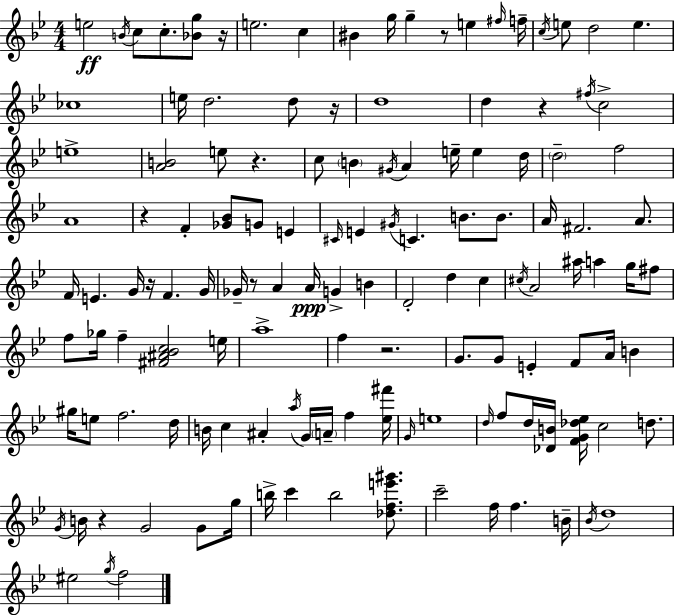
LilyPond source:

{
  \clef treble
  \numericTimeSignature
  \time 4/4
  \key g \minor
  e''2\ff \acciaccatura { b'16 } c''8 c''8.-. <bes' g''>8 r16 | e''2. c''4 | bis'4 g''16 g''4-- r8 e''4 \grace { fis''16 } f''16-- | \acciaccatura { c''16 } e''8 d''2 e''4. | \break ces''1 | e''16 d''2. d''8 r16 | d''1 | d''4 r4 \acciaccatura { fis''16 } c''2-> | \break e''1-> | <a' b'>2 e''8 r4. | c''8 \parenthesize b'4 \acciaccatura { gis'16 } a'4 e''16-- e''4 d''16 | \parenthesize d''2-- f''2 | \break a'1 | r4 f'4-. <ges' bes'>8 g'8 e'4 | \grace { cis'16 } e'4 \acciaccatura { gis'16 } c'4. b'8. b'8. | a'16 fis'2. a'8. | \break f'16 e'4. g'16 r16 f'4. g'16 | ges'16-- r8 a'4 a'16\ppp g'4-> b'4 | d'2-. d''4 c''4 | \acciaccatura { cis''16 } a'2 ais''16 a''4 g''16 fis''8 | \break f''8 ges''16 f''4-- <fis' ais' bes' c''>2 e''16 | a''1-> | f''4 r2. | g'8. g'8 e'4-. f'8 a'16 b'4 | \break gis''16 e''8 f''2. d''16 | b'16 c''4 ais'4-. \acciaccatura { a''16 } g'16 \parenthesize a'16-- f''4 <ees'' fis'''>16 | \grace { g'16 } e''1 | \grace { d''16 } f''8 d''16 <des' b'>16 <f' g' des'' ees''>16 c''2 d''8. | \break \acciaccatura { g'16 } b'16 r4 g'2 g'8 g''16 | b''16-> c'''4 b''2 <des'' f'' e''' gis'''>8. | c'''2-- f''16 f''4. b'16-- | \acciaccatura { bes'16 } d''1 | \break eis''2 \acciaccatura { g''16 } f''2 | \bar "|."
}